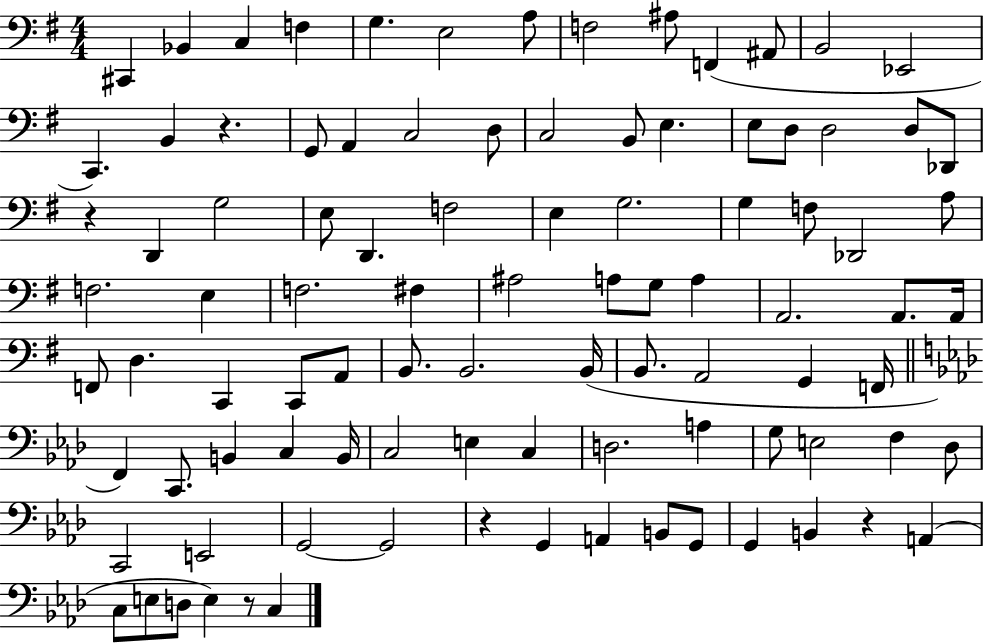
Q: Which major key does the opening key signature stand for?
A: G major